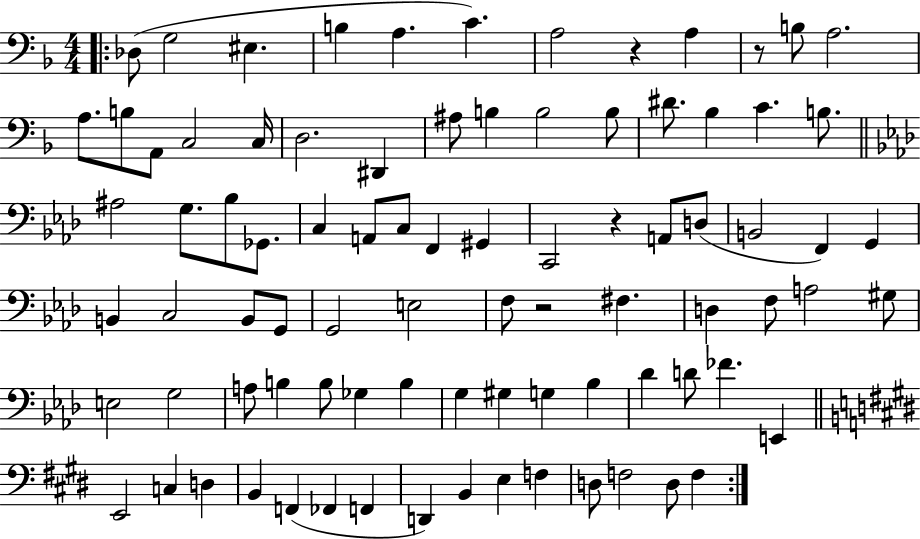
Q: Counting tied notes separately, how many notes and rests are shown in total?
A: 86